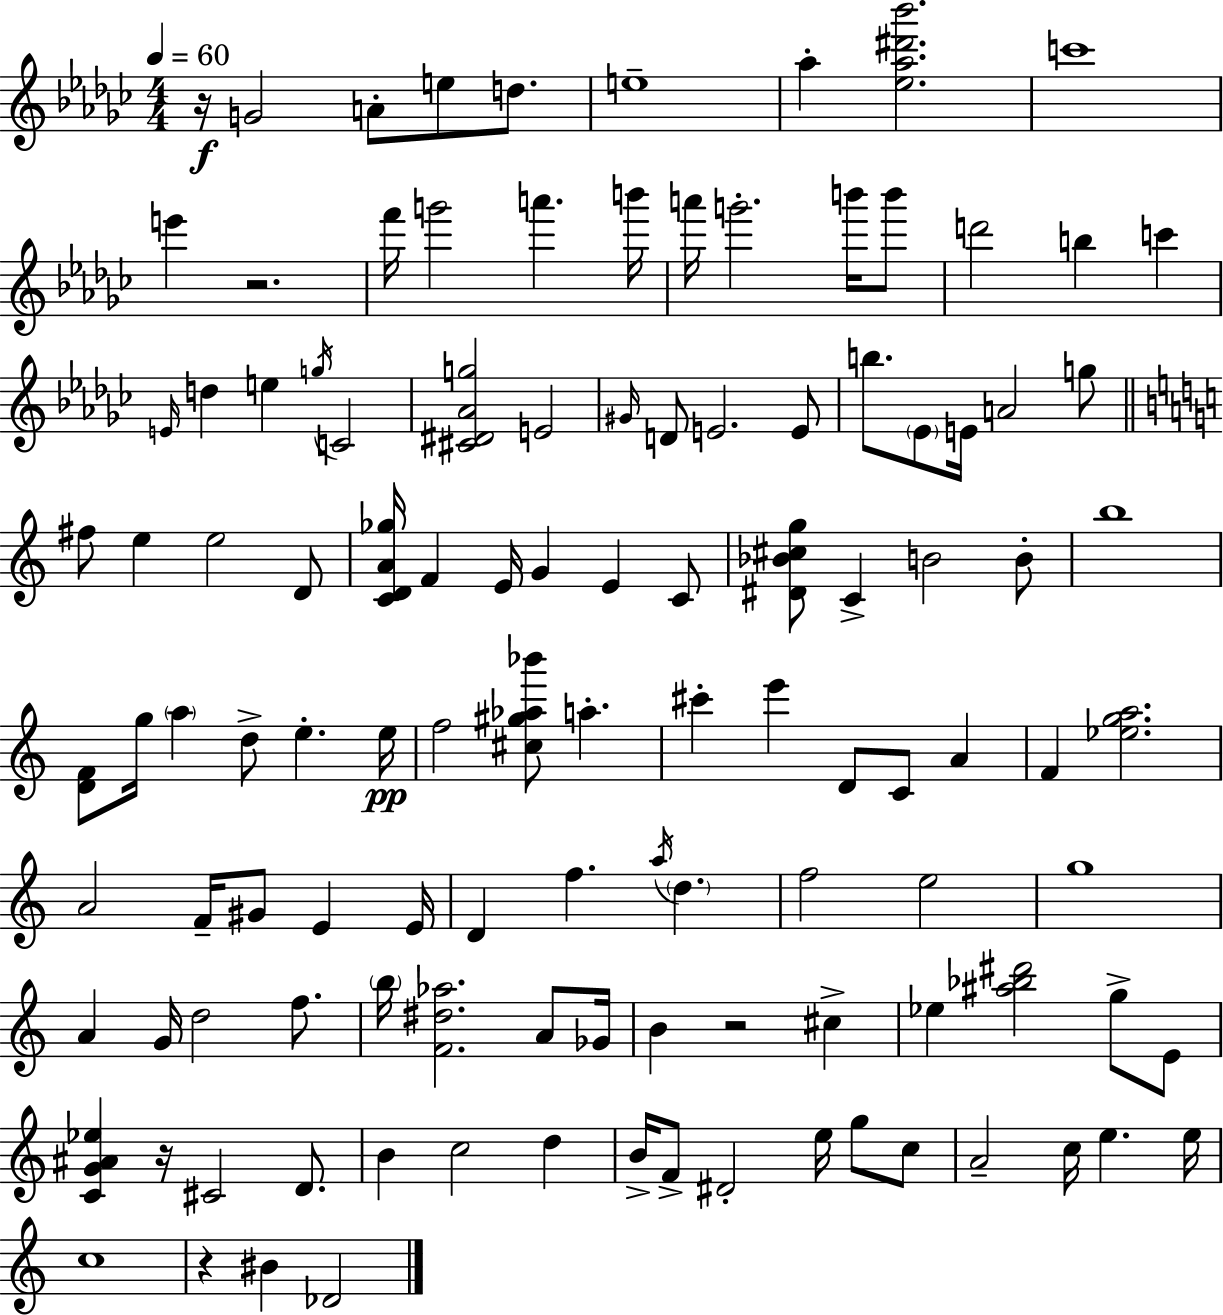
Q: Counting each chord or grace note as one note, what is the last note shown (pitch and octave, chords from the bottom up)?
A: Db4